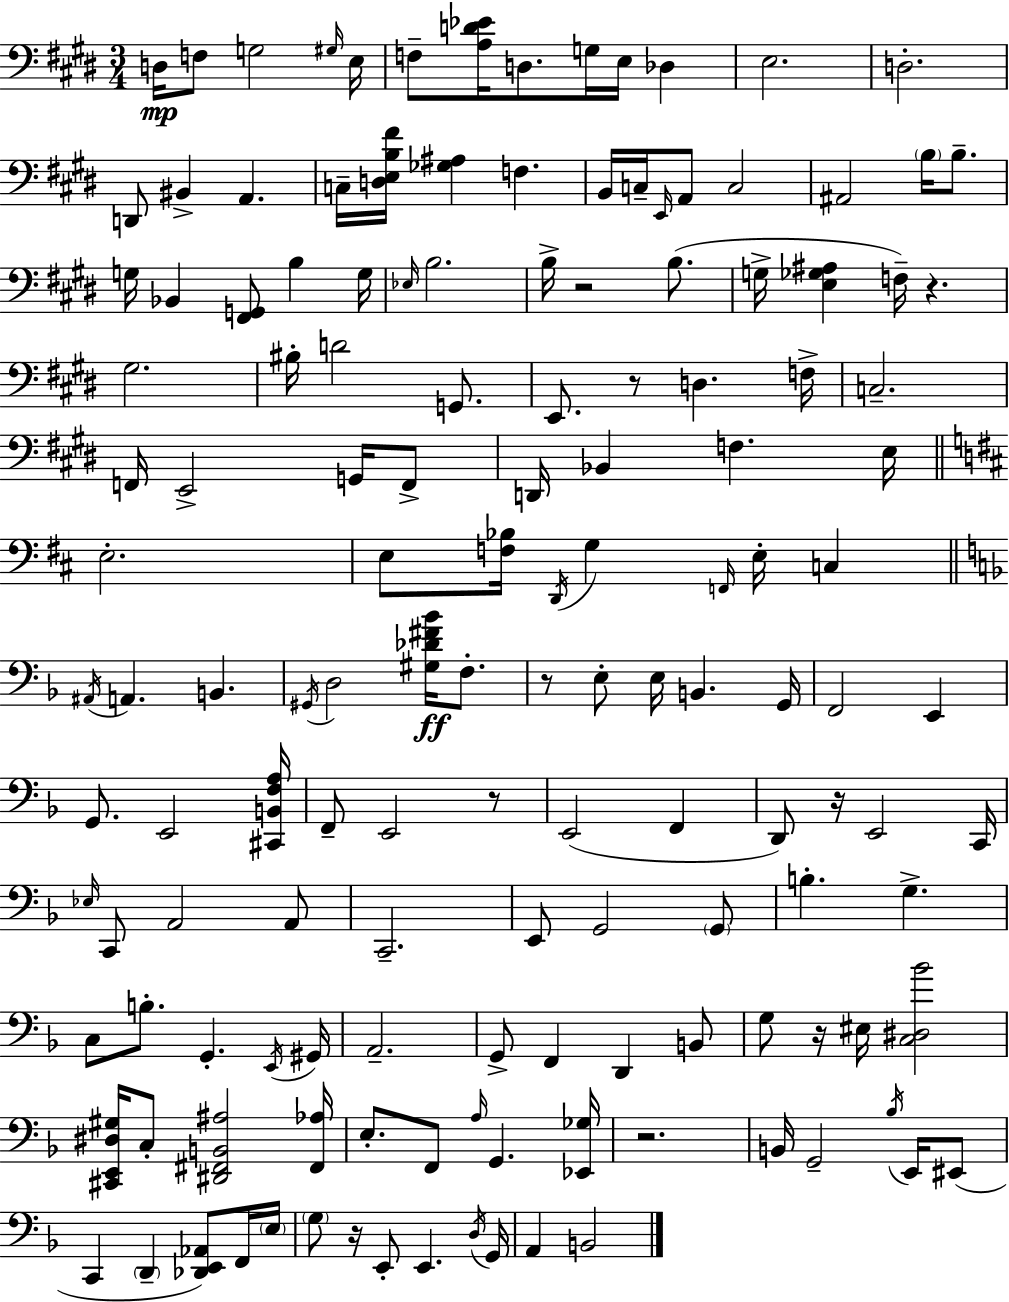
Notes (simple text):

D3/s F3/e G3/h {G#3/s} E3/s F3/e [A3,D4,Eb4]/s D3/e. G3/s E3/s Db3/q E3/h. D3/h. D2/e B#2/q A2/q. C3/s [D3,E3,B3,F#4]/s [Gb3,A#3]/q F3/q. B2/s C3/s {E2/s} A2/e C3/h A#2/h B3/s B3/e. G3/s Bb2/q [F#2,G2]/e B3/q G3/s {Eb3/s} B3/h. B3/s R/h B3/e. G3/s [E3,Gb3,A#3]/q F3/s R/q. G#3/h. B#3/s D4/h G2/e. E2/e. R/e D3/q. F3/s C3/h. F2/s E2/h G2/s F2/e D2/s Bb2/q F3/q. E3/s E3/h. E3/e [F3,Bb3]/s {D2/s} G3/q {F2/s} E3/s C3/q {A#2/s} A2/q. B2/q. {G#2/s} D3/h [G#3,Db4,F#4,Bb4]/s F3/e. R/e E3/e E3/s B2/q. G2/s F2/h E2/q G2/e. E2/h [C#2,B2,F3,A3]/s F2/e E2/h R/e E2/h F2/q D2/e R/s E2/h C2/s {Eb3/s} C2/e A2/h A2/e C2/h. E2/e G2/h G2/e B3/q. G3/q. C3/e B3/e. G2/q. {E2/s} G#2/s A2/h. G2/e F2/q D2/q B2/e G3/e R/s E#3/s [C3,D#3,Bb4]/h [C#2,E2,D#3,G#3]/s C3/e [D#2,F#2,B2,A#3]/h [F#2,Ab3]/s E3/e. F2/e {A3/s} G2/q. [Eb2,Gb3]/s R/h. B2/s G2/h {Bb3/s} E2/s E#2/e C2/q D2/q [Db2,E2,Ab2]/e F2/s E3/s G3/e R/s E2/e E2/q. {D3/s} G2/s A2/q B2/h